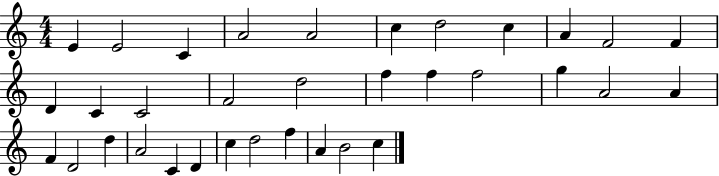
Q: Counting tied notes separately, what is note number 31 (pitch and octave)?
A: F5